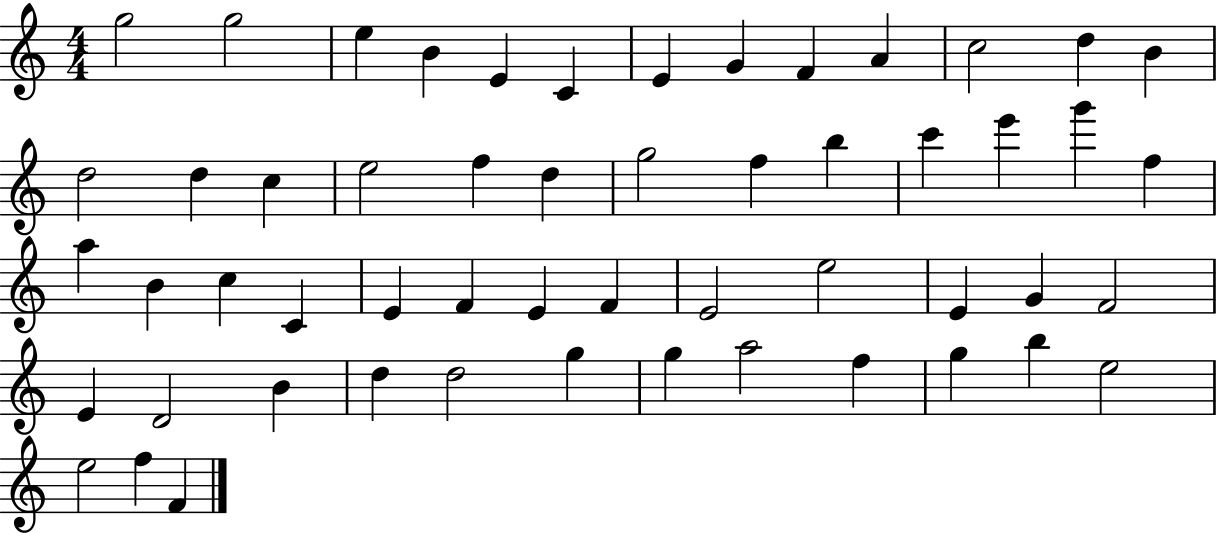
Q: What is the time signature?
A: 4/4